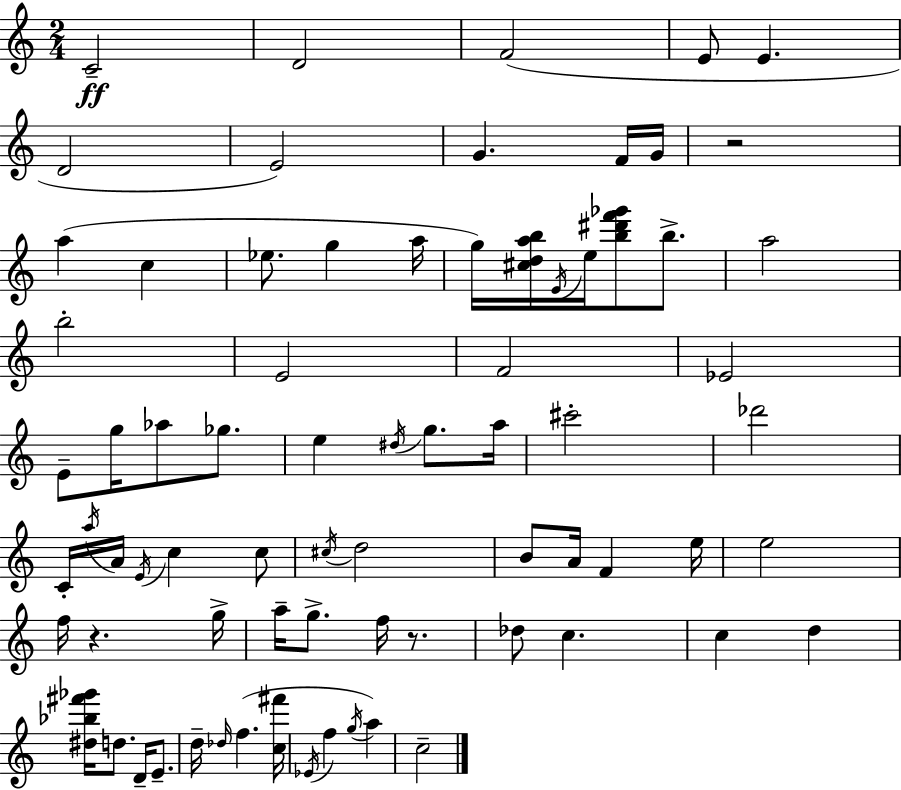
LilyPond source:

{
  \clef treble
  \numericTimeSignature
  \time 2/4
  \key a \minor
  c'2--\ff | d'2 | f'2( | e'8 e'4. | \break d'2 | e'2) | g'4. f'16 g'16 | r2 | \break a''4( c''4 | ees''8. g''4 a''16 | g''16) <cis'' d'' a'' b''>16 \acciaccatura { e'16 } e''16 <b'' dis''' f''' ges'''>8 b''8.-> | a''2 | \break b''2-. | e'2 | f'2 | ees'2 | \break e'8-- g''16 aes''8 ges''8. | e''4 \acciaccatura { dis''16 } g''8. a''16 | cis'''2-. | des'''2 | \break c'16-. \acciaccatura { a''16 } a'16 \acciaccatura { e'16 } c''4 c''8 | \acciaccatura { cis''16 } d''2 | b'8 a'16 f'4 e''16 | e''2 | \break f''16 r4. g''16-> | a''16-- g''8.-> f''16 r8. | des''8 c''4. | c''4 d''4 | \break <dis'' bes'' fis''' ges'''>16 d''8. d'16-- e'8.-- | d''16-- \grace { des''16 }( f''4. <c'' fis'''>16 | \acciaccatura { ees'16 } f''4 \acciaccatura { g''16 }) a''4 | c''2-- | \break \bar "|."
}